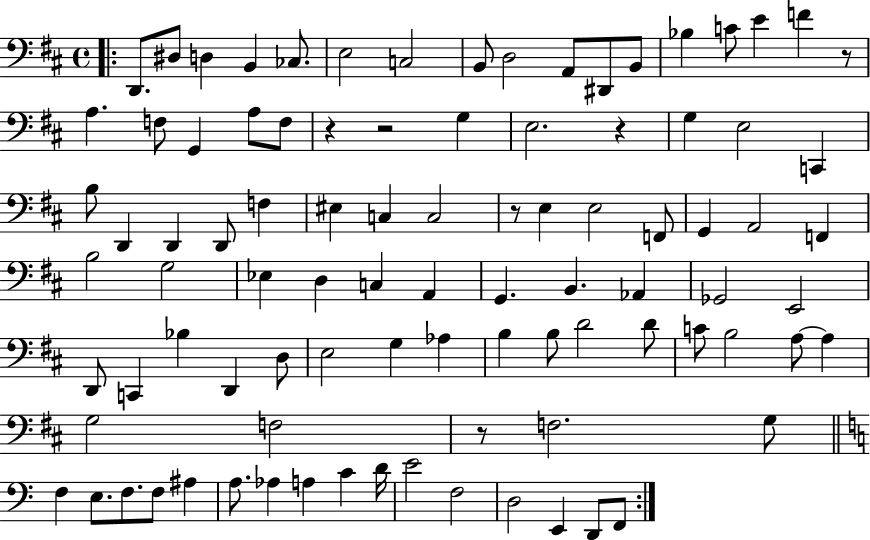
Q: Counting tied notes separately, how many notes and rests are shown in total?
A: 93